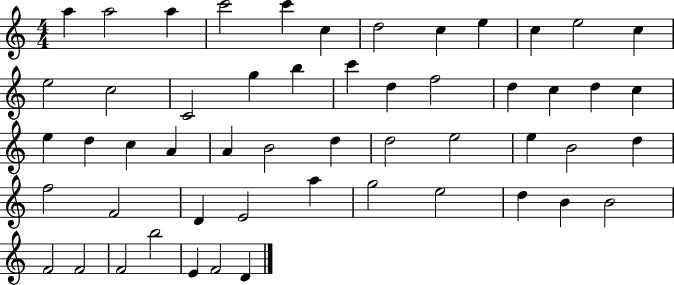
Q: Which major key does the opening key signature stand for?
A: C major